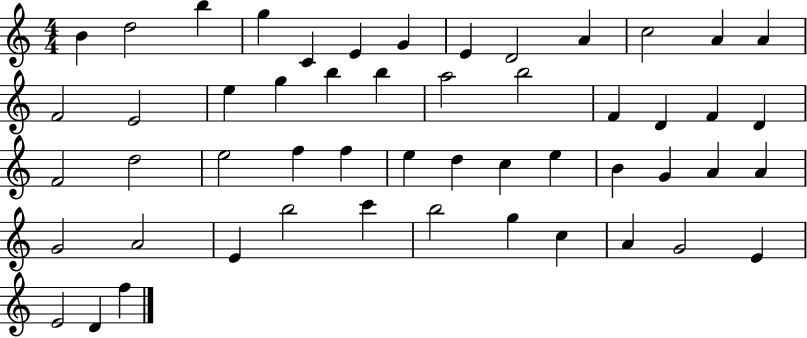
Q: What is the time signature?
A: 4/4